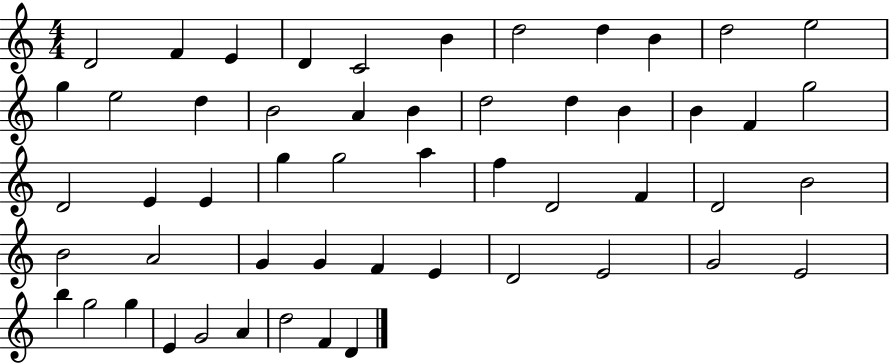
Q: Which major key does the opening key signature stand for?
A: C major